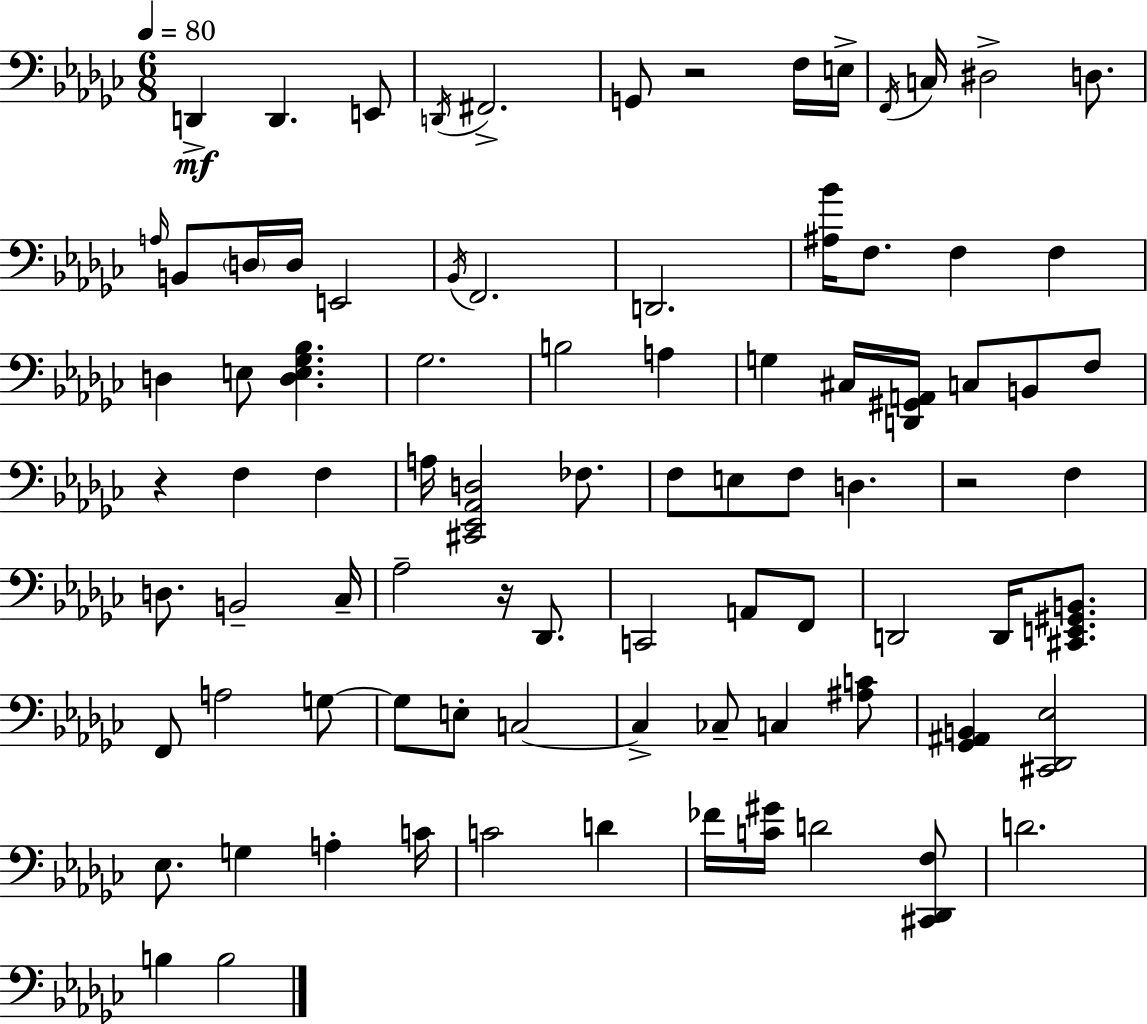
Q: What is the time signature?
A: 6/8